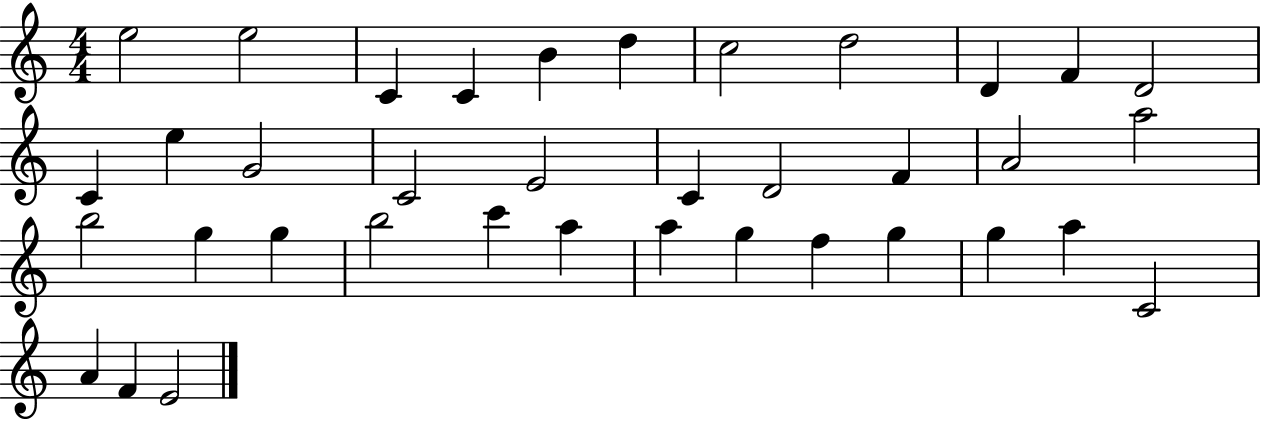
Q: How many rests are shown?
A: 0